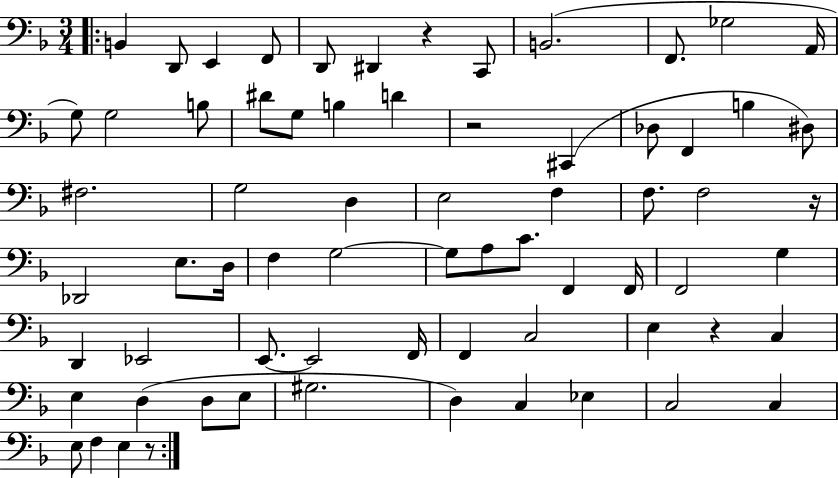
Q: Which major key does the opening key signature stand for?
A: F major